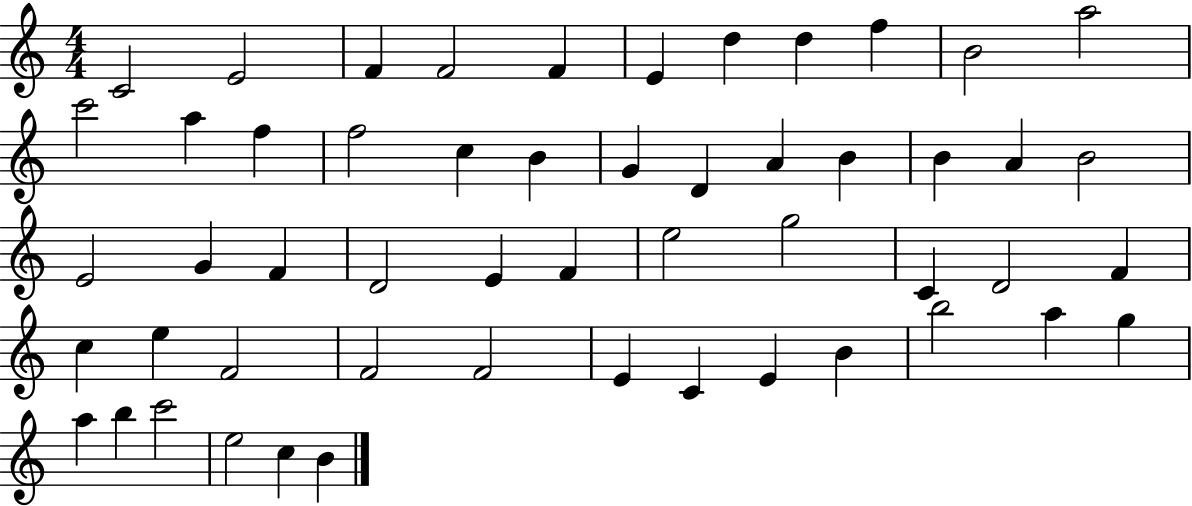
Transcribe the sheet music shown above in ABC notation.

X:1
T:
M:4/4
L:1/8
K:C
C4 E4 | F2 F4 F2 | E2 d2 d2 f2 | B4 a4 |
c'4 a2 f2 | f4 c2 B2 | G2 D2 A2 B2 | B2 A2 B4 |
E4 G2 F2 | D4 E2 F2 | e4 g4 | C2 D4 F2 |
c2 e2 F4 | F4 F4 | E2 C2 E2 B2 | b4 a2 g2 |
a2 b2 c'4 | e4 c2 B2 |]